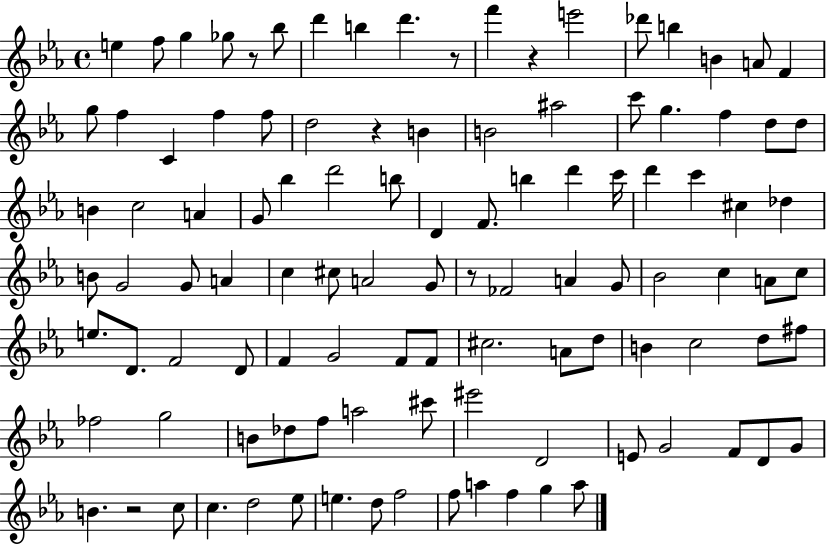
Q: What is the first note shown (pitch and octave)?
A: E5